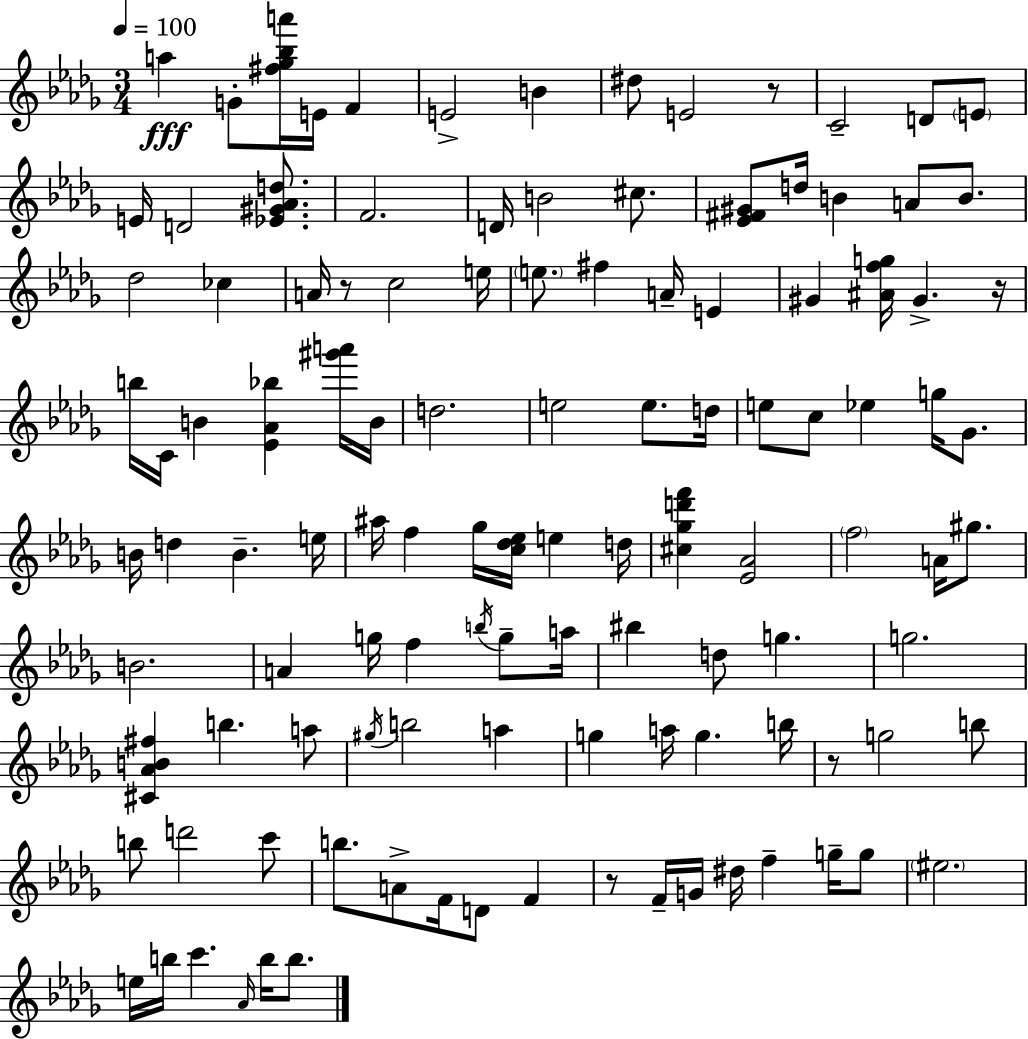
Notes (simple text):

A5/q G4/e [F#5,Gb5,Bb5,A6]/s E4/s F4/q E4/h B4/q D#5/e E4/h R/e C4/h D4/e E4/e E4/s D4/h [Eb4,G#4,Ab4,D5]/e. F4/h. D4/s B4/h C#5/e. [Eb4,F#4,G#4]/e D5/s B4/q A4/e B4/e. Db5/h Cb5/q A4/s R/e C5/h E5/s E5/e. F#5/q A4/s E4/q G#4/q [A#4,F5,G5]/s G#4/q. R/s B5/s C4/s B4/q [Eb4,Ab4,Bb5]/q [G#6,A6]/s B4/s D5/h. E5/h E5/e. D5/s E5/e C5/e Eb5/q G5/s Gb4/e. B4/s D5/q B4/q. E5/s A#5/s F5/q Gb5/s [C5,Db5,Eb5]/s E5/q D5/s [C#5,Gb5,D6,F6]/q [Eb4,Ab4]/h F5/h A4/s G#5/e. B4/h. A4/q G5/s F5/q {B5/s} G5/e A5/s B#5/q D5/e G5/q. G5/h. [C#4,Ab4,B4,F#5]/q B5/q. A5/e {G#5/s} B5/h A5/q G5/q A5/s G5/q. B5/s R/e G5/h B5/e B5/e D6/h C6/e B5/e. A4/e F4/s D4/e F4/q R/e F4/s G4/s D#5/s F5/q G5/s G5/e E#5/h. E5/s B5/s C6/q. {Ab4/s} B5/s B5/e.